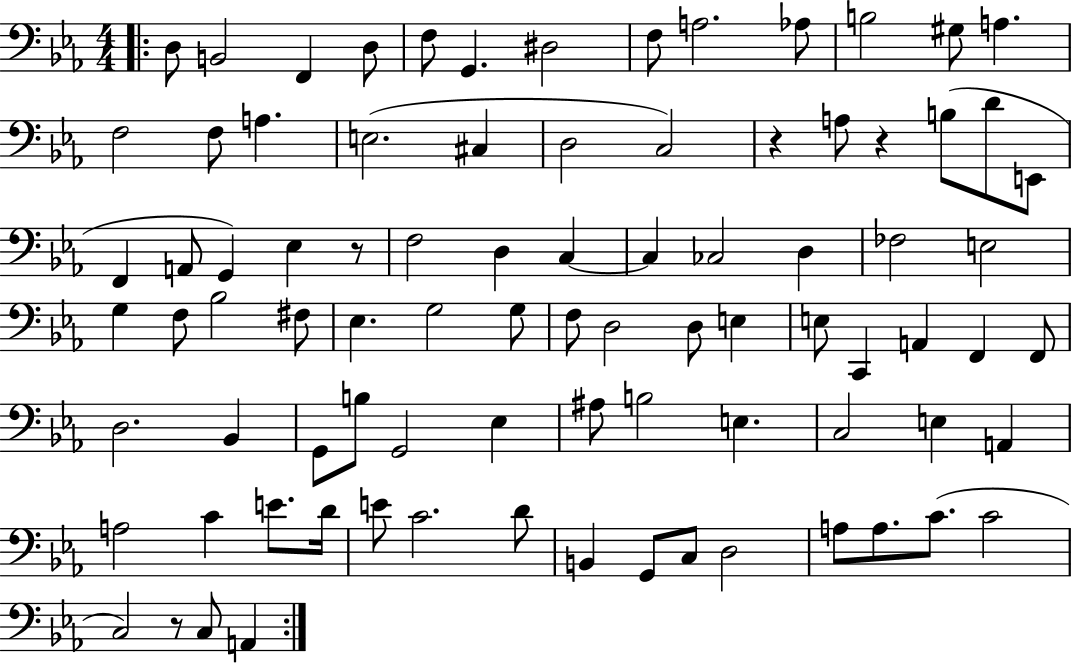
{
  \clef bass
  \numericTimeSignature
  \time 4/4
  \key ees \major
  \repeat volta 2 { \bar ".|:" d8 b,2 f,4 d8 | f8 g,4. dis2 | f8 a2. aes8 | b2 gis8 a4. | \break f2 f8 a4. | e2.( cis4 | d2 c2) | r4 a8 r4 b8( d'8 e,8 | \break f,4 a,8 g,4) ees4 r8 | f2 d4 c4~ | c4 ces2 d4 | fes2 e2 | \break g4 f8 bes2 fis8 | ees4. g2 g8 | f8 d2 d8 e4 | e8 c,4 a,4 f,4 f,8 | \break d2. bes,4 | g,8 b8 g,2 ees4 | ais8 b2 e4. | c2 e4 a,4 | \break a2 c'4 e'8. d'16 | e'8 c'2. d'8 | b,4 g,8 c8 d2 | a8 a8. c'8.( c'2 | \break c2) r8 c8 a,4 | }
}